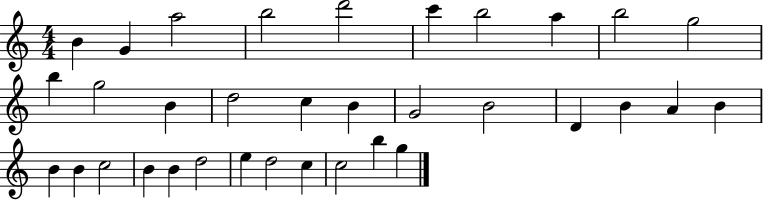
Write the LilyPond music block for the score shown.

{
  \clef treble
  \numericTimeSignature
  \time 4/4
  \key c \major
  b'4 g'4 a''2 | b''2 d'''2 | c'''4 b''2 a''4 | b''2 g''2 | \break b''4 g''2 b'4 | d''2 c''4 b'4 | g'2 b'2 | d'4 b'4 a'4 b'4 | \break b'4 b'4 c''2 | b'4 b'4 d''2 | e''4 d''2 c''4 | c''2 b''4 g''4 | \break \bar "|."
}